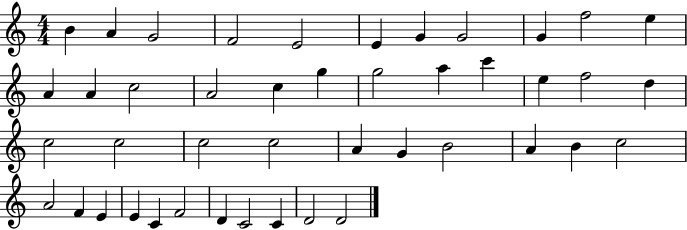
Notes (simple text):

B4/q A4/q G4/h F4/h E4/h E4/q G4/q G4/h G4/q F5/h E5/q A4/q A4/q C5/h A4/h C5/q G5/q G5/h A5/q C6/q E5/q F5/h D5/q C5/h C5/h C5/h C5/h A4/q G4/q B4/h A4/q B4/q C5/h A4/h F4/q E4/q E4/q C4/q F4/h D4/q C4/h C4/q D4/h D4/h